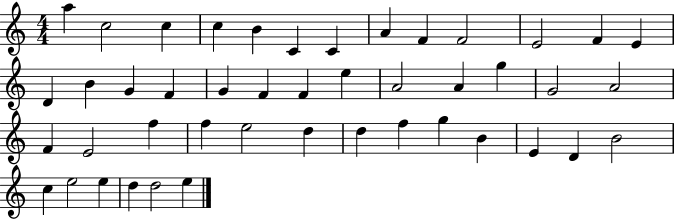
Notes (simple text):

A5/q C5/h C5/q C5/q B4/q C4/q C4/q A4/q F4/q F4/h E4/h F4/q E4/q D4/q B4/q G4/q F4/q G4/q F4/q F4/q E5/q A4/h A4/q G5/q G4/h A4/h F4/q E4/h F5/q F5/q E5/h D5/q D5/q F5/q G5/q B4/q E4/q D4/q B4/h C5/q E5/h E5/q D5/q D5/h E5/q